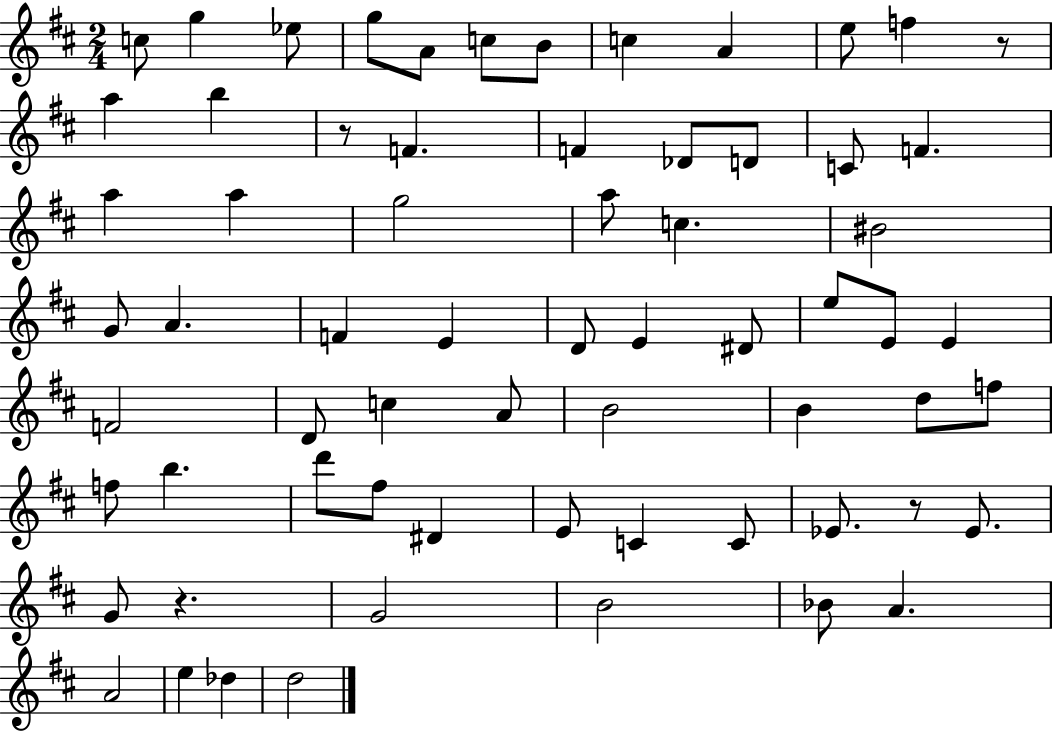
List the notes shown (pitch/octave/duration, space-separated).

C5/e G5/q Eb5/e G5/e A4/e C5/e B4/e C5/q A4/q E5/e F5/q R/e A5/q B5/q R/e F4/q. F4/q Db4/e D4/e C4/e F4/q. A5/q A5/q G5/h A5/e C5/q. B#4/h G4/e A4/q. F4/q E4/q D4/e E4/q D#4/e E5/e E4/e E4/q F4/h D4/e C5/q A4/e B4/h B4/q D5/e F5/e F5/e B5/q. D6/e F#5/e D#4/q E4/e C4/q C4/e Eb4/e. R/e Eb4/e. G4/e R/q. G4/h B4/h Bb4/e A4/q. A4/h E5/q Db5/q D5/h